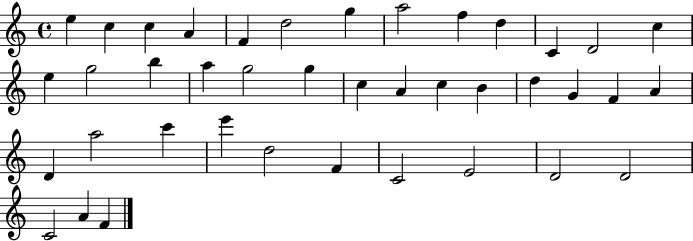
E5/q C5/q C5/q A4/q F4/q D5/h G5/q A5/h F5/q D5/q C4/q D4/h C5/q E5/q G5/h B5/q A5/q G5/h G5/q C5/q A4/q C5/q B4/q D5/q G4/q F4/q A4/q D4/q A5/h C6/q E6/q D5/h F4/q C4/h E4/h D4/h D4/h C4/h A4/q F4/q